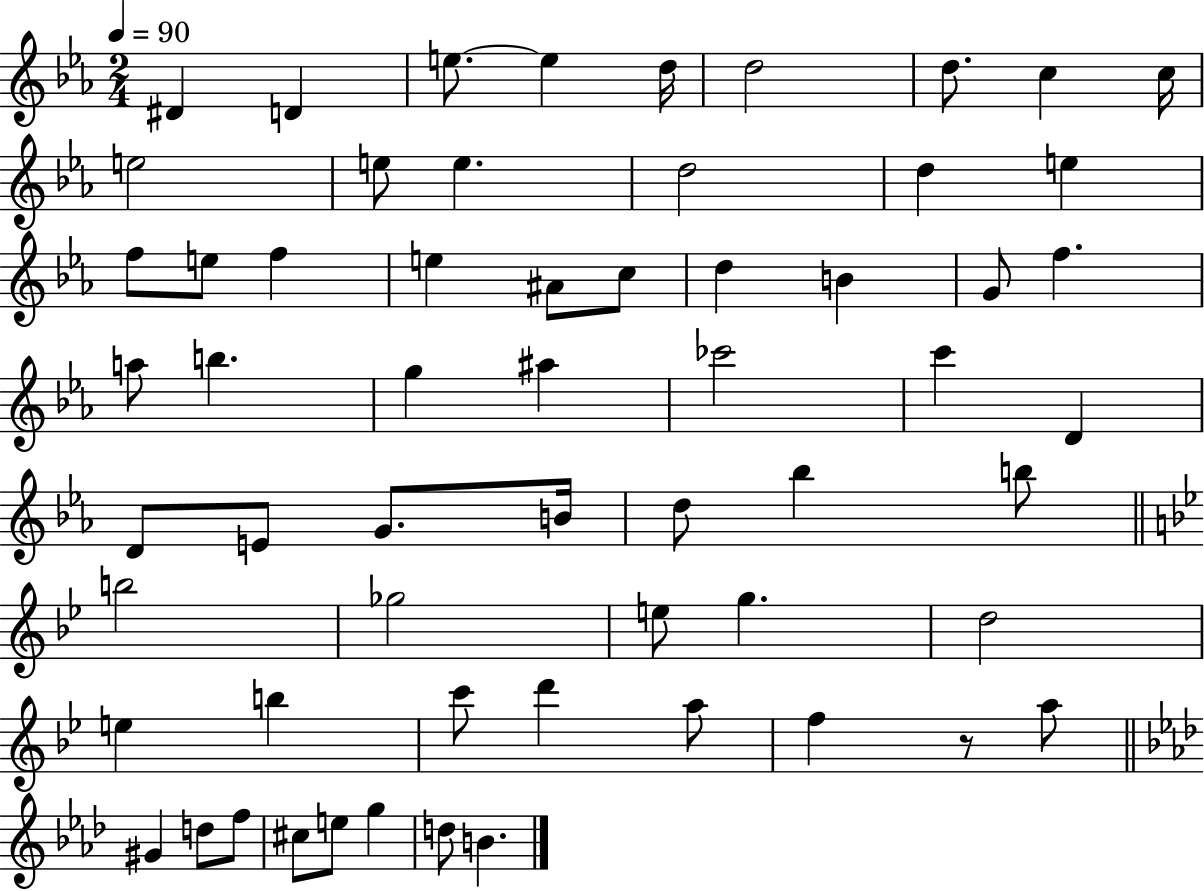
D#4/q D4/q E5/e. E5/q D5/s D5/h D5/e. C5/q C5/s E5/h E5/e E5/q. D5/h D5/q E5/q F5/e E5/e F5/q E5/q A#4/e C5/e D5/q B4/q G4/e F5/q. A5/e B5/q. G5/q A#5/q Cb6/h C6/q D4/q D4/e E4/e G4/e. B4/s D5/e Bb5/q B5/e B5/h Gb5/h E5/e G5/q. D5/h E5/q B5/q C6/e D6/q A5/e F5/q R/e A5/e G#4/q D5/e F5/e C#5/e E5/e G5/q D5/e B4/q.